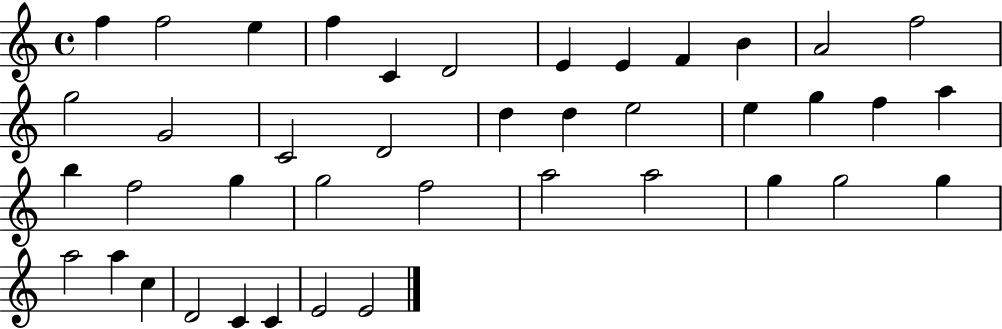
{
  \clef treble
  \time 4/4
  \defaultTimeSignature
  \key c \major
  f''4 f''2 e''4 | f''4 c'4 d'2 | e'4 e'4 f'4 b'4 | a'2 f''2 | \break g''2 g'2 | c'2 d'2 | d''4 d''4 e''2 | e''4 g''4 f''4 a''4 | \break b''4 f''2 g''4 | g''2 f''2 | a''2 a''2 | g''4 g''2 g''4 | \break a''2 a''4 c''4 | d'2 c'4 c'4 | e'2 e'2 | \bar "|."
}